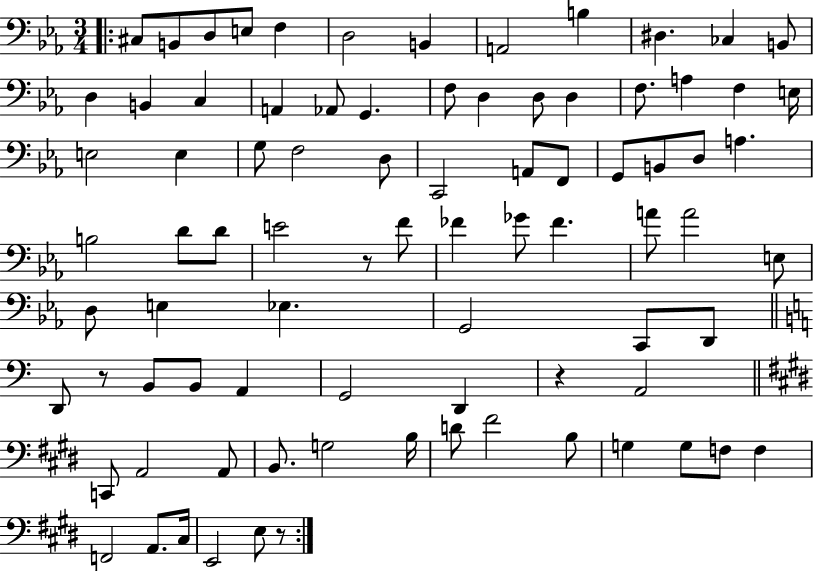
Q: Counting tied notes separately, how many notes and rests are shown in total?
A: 84